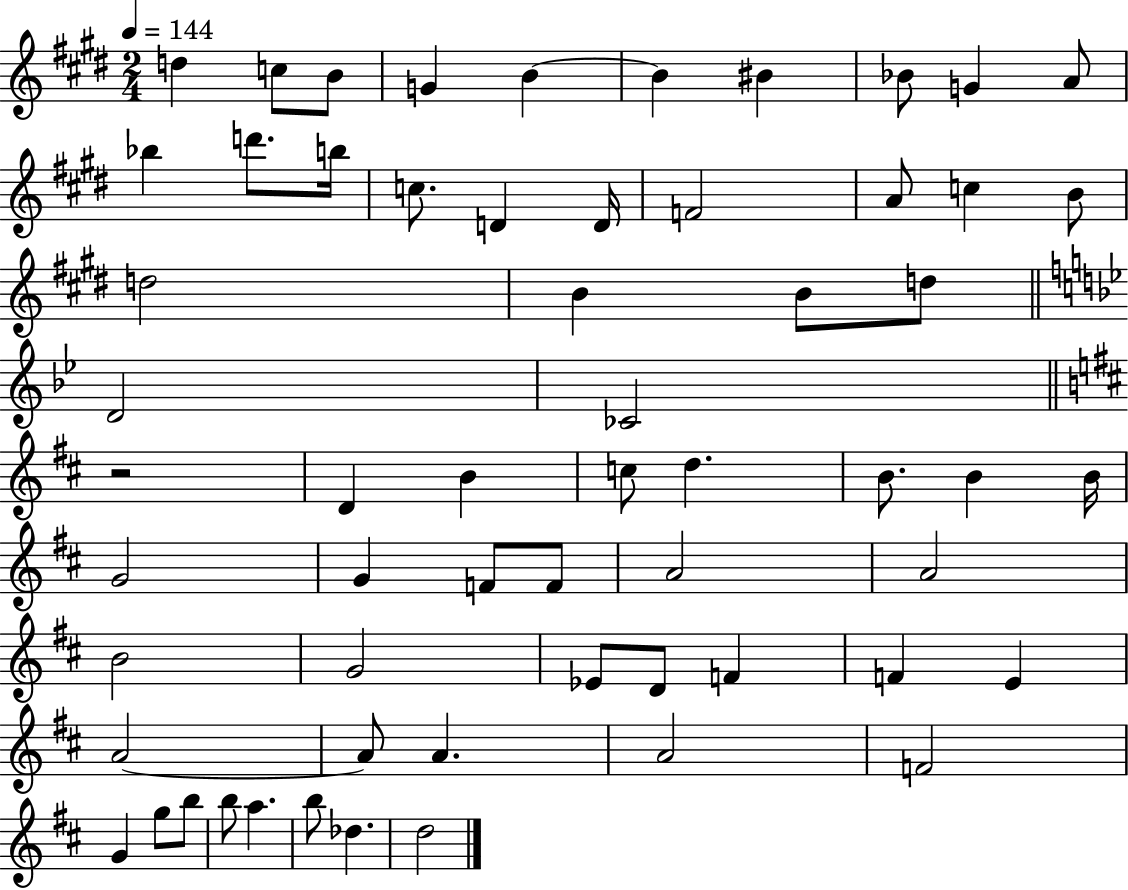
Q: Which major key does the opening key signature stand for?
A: E major